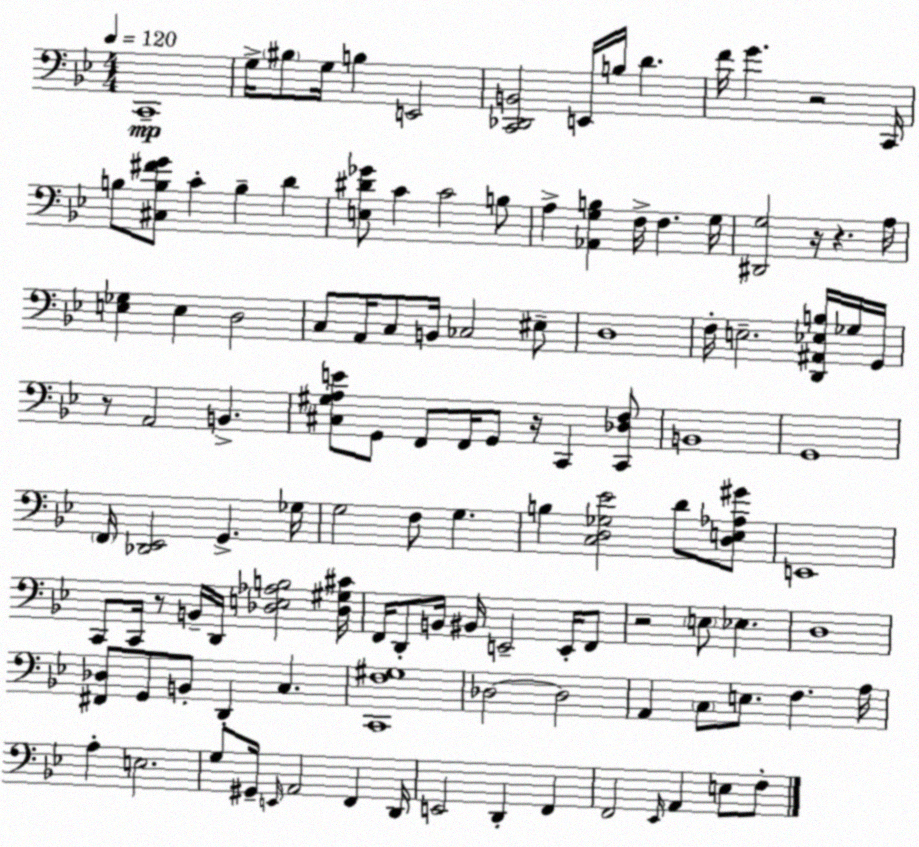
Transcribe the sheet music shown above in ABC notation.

X:1
T:
M:4/4
L:1/8
Q:1/4=120
K:Gm clef=bass
!mp!!tenuto!C,,8 | !accent!G,/2 ^B, G,/2 =B,2 =E,,4 | [C,,_D,,=B,,]4 =E,,/2 =B,/2 =D3 | F/2 G3 z4 C,,/2 |
=B, [^C,=B,^FG] .=C2 !tenuto!=B,2 D2 | [=E,^D_G] C2 C4 =B, | !accent!A,2 [_A,,G,=B,]2 !accent!F,/2 F,3 G,/2 | [^D,,G,]4 z/2 z3 A,/2 |
[=E,_G,]2 =E,2 D,4 | C, A,,/2 C, =B,,/2 _C,4 !tenuto!^E, | D,8 | .F,/2 !tenuto!=E,6 [D,,^A,,_E,=B,]/2 _G,/2 =G,,/2 |
z A,,4 !accent!=B,,3 | [^C,^G,A,=E] =G,, F,, F,,/2 =G,, z/2 =C,,2 [=C,,_D,F,] | =B,,8 | G,,8 |
F,,/2 [_D,,E,,]4 !accent!G,,3 _G,/2 | G,4 F, G,3 | =B,2 [C,D,_G,E]4 D [D,=E,_A,^G] | =E,,8 |
C,, C,,/2 z !tenuto!=B,,/2 D,,/2 [_D,=E,_A,=B,]4 [_D,^G,^C]/2 | F,,/2 .D,, =B,,/2 ^B,,/2 !tenuto!=E,,4 .=E,,/2 F,, | z4 =E, _E,3 | D,8 |
[^F,,_D,] G,, .=B,, .=D,,2 C,3 | [C,,F,^G,]8 | _D,4- _D,4 | A,,2 C, =E,3/2 F,3 A,/2 |
.A,2 =E,6 | G, !tenuto!^G,,/2 {=E,,/2} A,,4 F,,2 D,,/2 | =E,,4 .D,,2 F,,2 | F,,4 {E,,/2} A,,2 =E, .F, |]